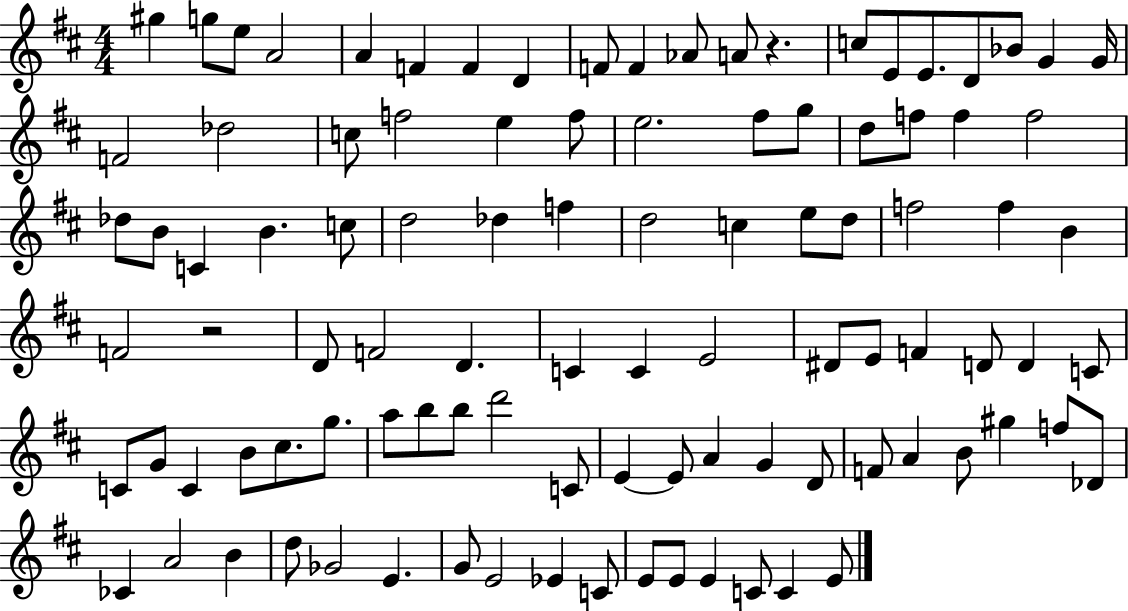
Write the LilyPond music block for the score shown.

{
  \clef treble
  \numericTimeSignature
  \time 4/4
  \key d \major
  gis''4 g''8 e''8 a'2 | a'4 f'4 f'4 d'4 | f'8 f'4 aes'8 a'8 r4. | c''8 e'8 e'8. d'8 bes'8 g'4 g'16 | \break f'2 des''2 | c''8 f''2 e''4 f''8 | e''2. fis''8 g''8 | d''8 f''8 f''4 f''2 | \break des''8 b'8 c'4 b'4. c''8 | d''2 des''4 f''4 | d''2 c''4 e''8 d''8 | f''2 f''4 b'4 | \break f'2 r2 | d'8 f'2 d'4. | c'4 c'4 e'2 | dis'8 e'8 f'4 d'8 d'4 c'8 | \break c'8 g'8 c'4 b'8 cis''8. g''8. | a''8 b''8 b''8 d'''2 c'8 | e'4~ e'8 a'4 g'4 d'8 | f'8 a'4 b'8 gis''4 f''8 des'8 | \break ces'4 a'2 b'4 | d''8 ges'2 e'4. | g'8 e'2 ees'4 c'8 | e'8 e'8 e'4 c'8 c'4 e'8 | \break \bar "|."
}